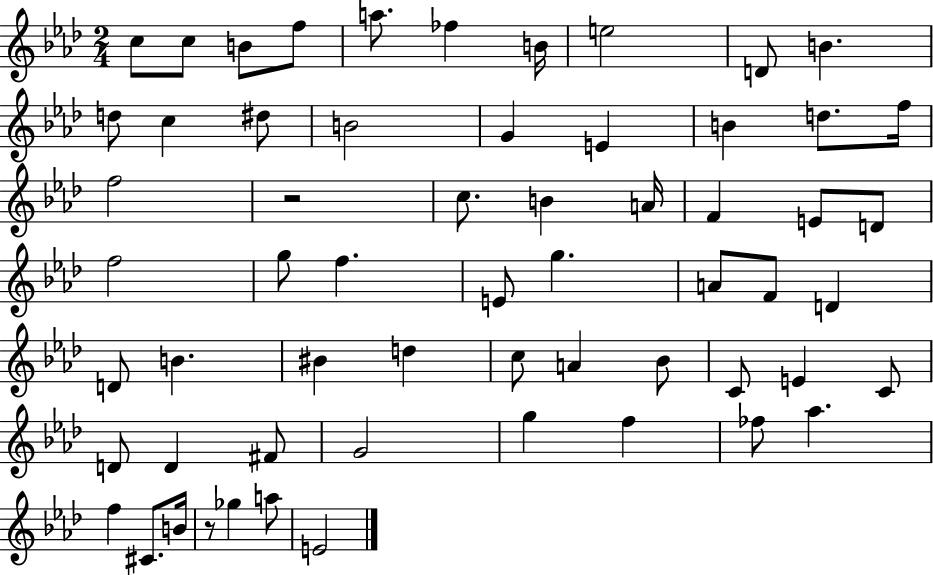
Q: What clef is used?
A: treble